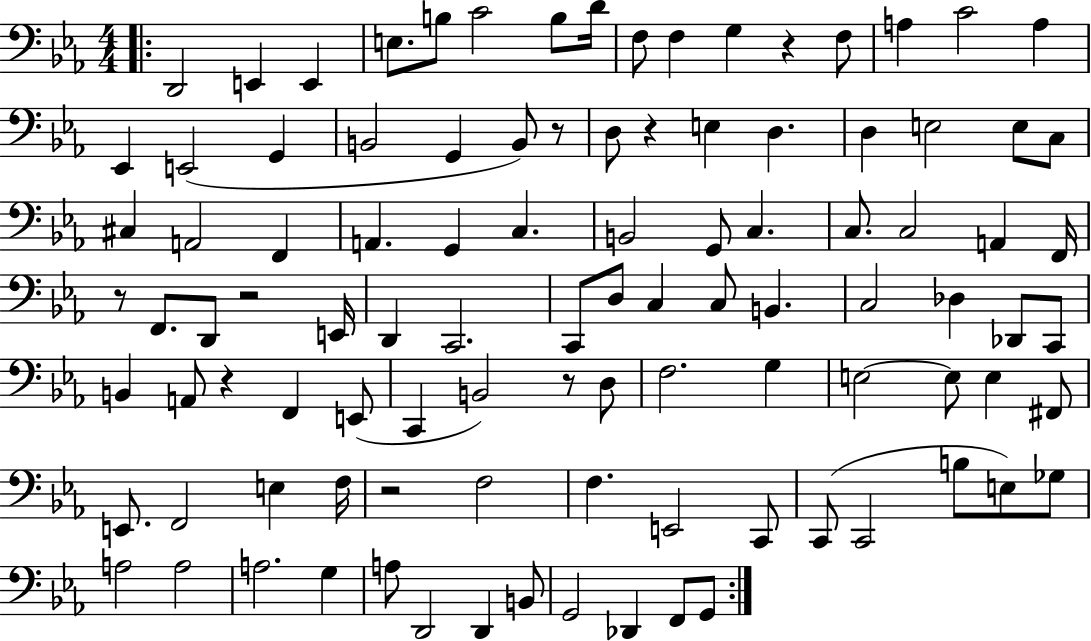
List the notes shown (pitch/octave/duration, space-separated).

D2/h E2/q E2/q E3/e. B3/e C4/h B3/e D4/s F3/e F3/q G3/q R/q F3/e A3/q C4/h A3/q Eb2/q E2/h G2/q B2/h G2/q B2/e R/e D3/e R/q E3/q D3/q. D3/q E3/h E3/e C3/e C#3/q A2/h F2/q A2/q. G2/q C3/q. B2/h G2/e C3/q. C3/e. C3/h A2/q F2/s R/e F2/e. D2/e R/h E2/s D2/q C2/h. C2/e D3/e C3/q C3/e B2/q. C3/h Db3/q Db2/e C2/e B2/q A2/e R/q F2/q E2/e C2/q B2/h R/e D3/e F3/h. G3/q E3/h E3/e E3/q F#2/e E2/e. F2/h E3/q F3/s R/h F3/h F3/q. E2/h C2/e C2/e C2/h B3/e E3/e Gb3/e A3/h A3/h A3/h. G3/q A3/e D2/h D2/q B2/e G2/h Db2/q F2/e G2/e